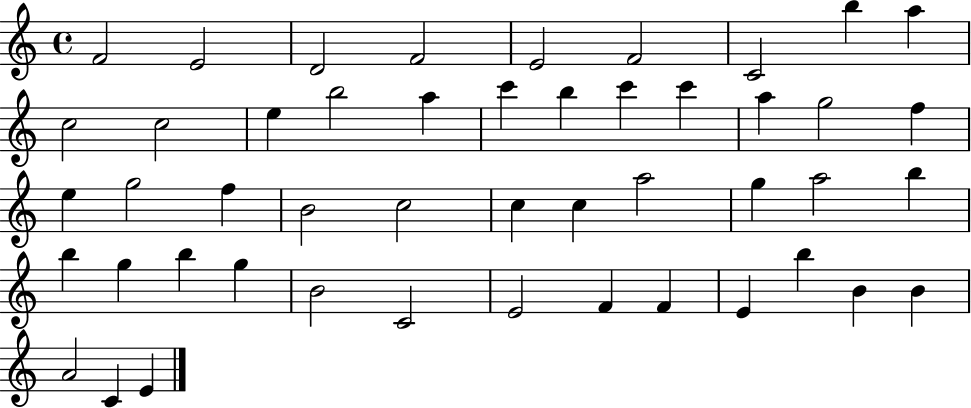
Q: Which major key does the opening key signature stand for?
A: C major